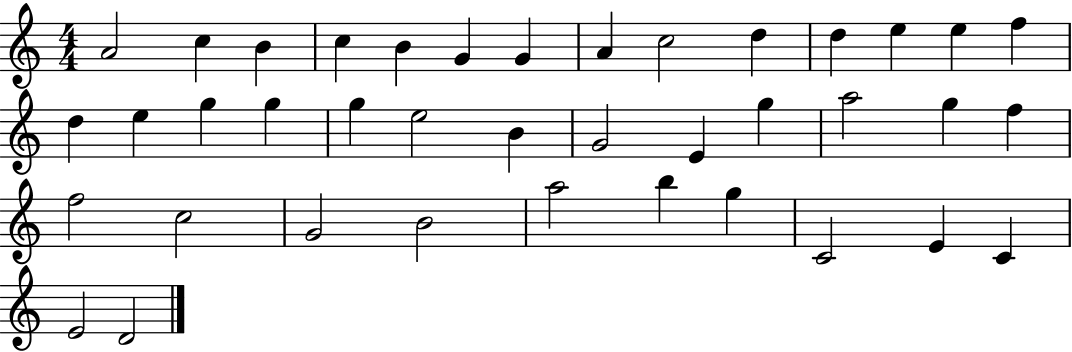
A4/h C5/q B4/q C5/q B4/q G4/q G4/q A4/q C5/h D5/q D5/q E5/q E5/q F5/q D5/q E5/q G5/q G5/q G5/q E5/h B4/q G4/h E4/q G5/q A5/h G5/q F5/q F5/h C5/h G4/h B4/h A5/h B5/q G5/q C4/h E4/q C4/q E4/h D4/h